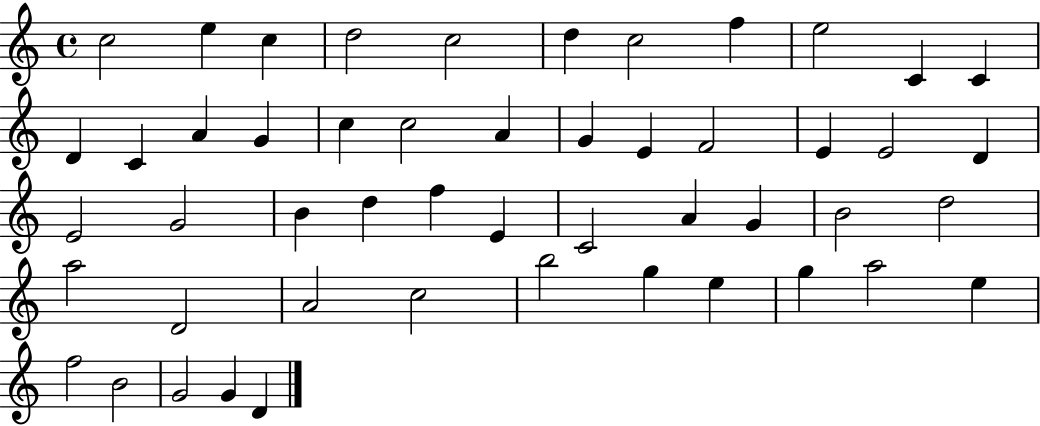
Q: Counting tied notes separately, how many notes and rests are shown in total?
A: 50